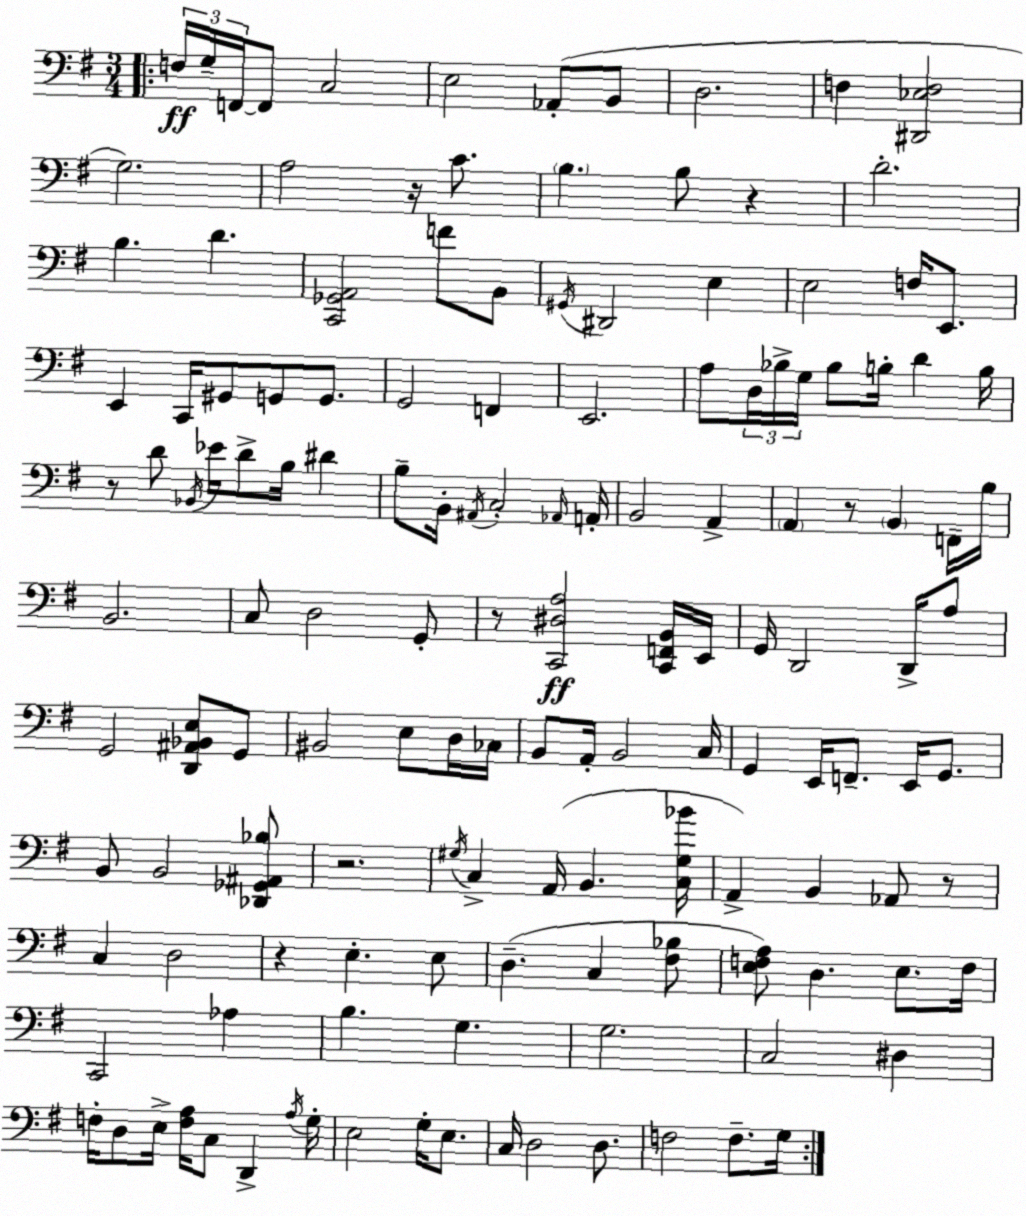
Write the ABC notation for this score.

X:1
T:
M:3/4
L:1/8
K:G clef=bass
|: (3!ff!=F,/2 !tenuto!G,/2 =F,,/2- =F,, C,4 | E,4 (._A,, B,, | D,6 | =F,2 [^D,,_E,=F,]4 |
G,6) | A,4 z/2 C3/2 | B,3 B, z2 | .D6 |
B,3 D3 | [C,,_G,,A,,]4 =F B,, | {/^G,,/2} ^D,,4 E,2 | E,4 =F,/2 E,,3/2 |
E,,2 C,,/2 ^G,, =G,, =G,,3/2 | G,,4 =F,,2 | E,,6 | A, (3D,/2 !accent!_B,/2 G,/2 _B, .=B,/2 D2 =B,/2 |
z D {/_B,,/2} _E/2 !accent!D =B,/2 ^D2 | !tenuto!B, .B,,/2 {/^A,,/2} .C,4 {_A,,/2} .=A,,/2 | B,,4 !accent!A,,2 | A,,2 z B,,2 !tenuto!=F,,/2 B,/2 |
B,,6 | C, D,4 .G,, | z !ff![C,,^D,A,]4 [C,,=F,,B,,]/2 E,,/2 | G,,/2 D,,4 !accent!D,,/2 A, |
G,,4 [D,,^A,,_B,,E,] G,, | ^B,,4 E, D,/2 _C,/2 | B,, .A,,/2 B,,4 C,/2 | G,,2 E,,/2 !tenuto!=F,,3/2 E,,/2 G,,3/2 |
B,, B,,4 [_D,,_G,,^A,,_B,] | z6 | {/^G,/2} !accent!C,2 (A,,/2 B,,3 [C,^G,_B]/2 | !accent!A,,2) B,,2 _A,, z |
C,2 D,4 | z2 .E,3 E, | (!tenuto!D,3 C,2 [F,_B,] | [E,=F,A,]) D,3 E,3/2 =F,/2 |
C,,4 _A,2 | B,3 G,3 | G,6 | C,4 ^D,2 |
.=F,/2 D, !accent!E,/2 [=F,A,]/2 C, !accent!D,,2 {/A,/2} .G,/2 | E,4 .G,/2 E,3/2 | C,/2 D,4 D,3/2 | =F,4 !tenuto!=F,3/2 G,/2 :|